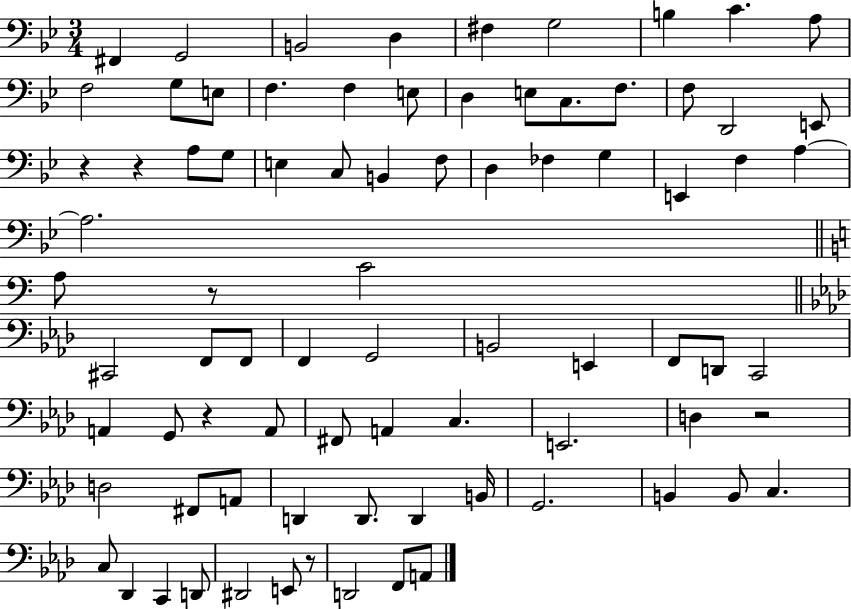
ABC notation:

X:1
T:
M:3/4
L:1/8
K:Bb clef=bass
^F,,2 G,,4 | =B,,4 D,2 | ^F,2 G,4 | =B,2 C3 A, |
F,4 G, =E, | F,3 F,2 =E, | D,2 =E, C,3/2 F,3/2 | F, D,,4 =E,, |
z2 z2 A, G, | =E,2 C, =B,,2 F, | D,2 _F,2 G,2 | =E,,2 F,2 A,2- |
A,6 ||
K:C clef=bass
A, z C4 ||
K:Ab clef=bass
^C,,4 F,, F,, | F,,2 G,,4 | =B,,4 =E,,2 | F,, =D,, C,,4 |
=A,,2 G,, z2 =A,, | ^F,, =A,,2 C,3 | =E,,6 | =D,2 z4 |
=D,4 ^F,, =A,, | =D,,2 =D,,3/2 =D,,2 =B,,/2 | G,,6 | =B,,2 =B,, C,3 |
C, D,,2 C,,2 =D,, | ^D,,4 =E,, z | =D,,4 F,, =A,, |]